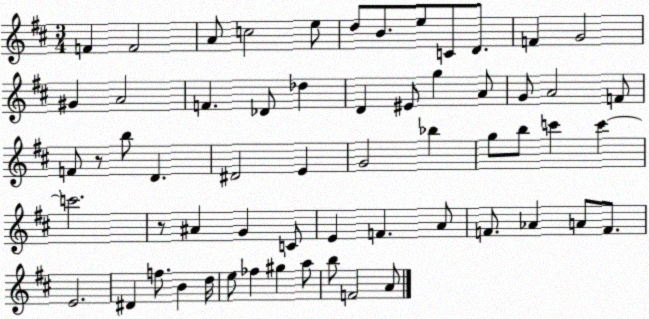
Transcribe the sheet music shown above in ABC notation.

X:1
T:
M:3/4
L:1/8
K:D
=F2 =F4 | A =c4 e | d B3/2 e =C D3/2 | =F2 G4 |
^G2 A4 | =F3 _D _d2 | D2 ^E g2 A | G A4 =F |
=F z b D3 | ^D4 E2 | G4 _b2 | g b =c'2 =c'2- |
=c'6 | z ^A2 G2 =C | E2 =F3 A | =F3/2 _A2 =A =F3/2 |
E6 | ^D2 =f3/2 B2 =d/2 | e _f2 ^g2 a | b =F4 A |]